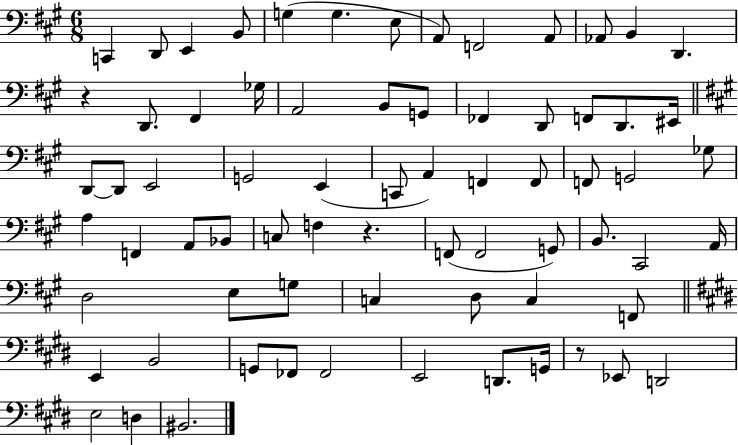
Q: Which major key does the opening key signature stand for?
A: A major